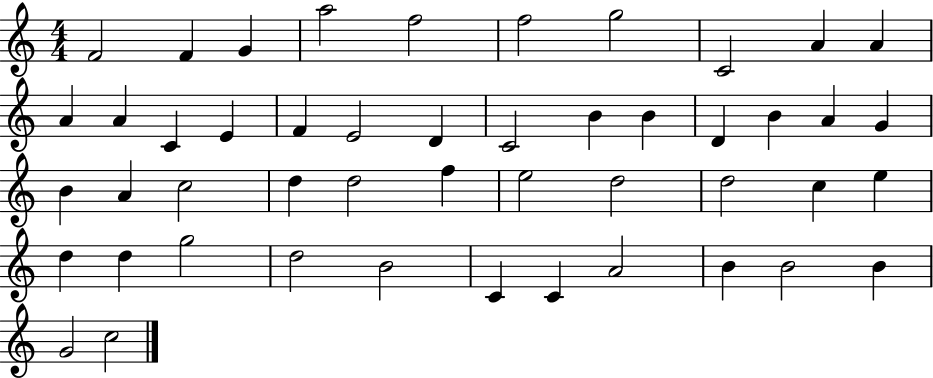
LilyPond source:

{
  \clef treble
  \numericTimeSignature
  \time 4/4
  \key c \major
  f'2 f'4 g'4 | a''2 f''2 | f''2 g''2 | c'2 a'4 a'4 | \break a'4 a'4 c'4 e'4 | f'4 e'2 d'4 | c'2 b'4 b'4 | d'4 b'4 a'4 g'4 | \break b'4 a'4 c''2 | d''4 d''2 f''4 | e''2 d''2 | d''2 c''4 e''4 | \break d''4 d''4 g''2 | d''2 b'2 | c'4 c'4 a'2 | b'4 b'2 b'4 | \break g'2 c''2 | \bar "|."
}